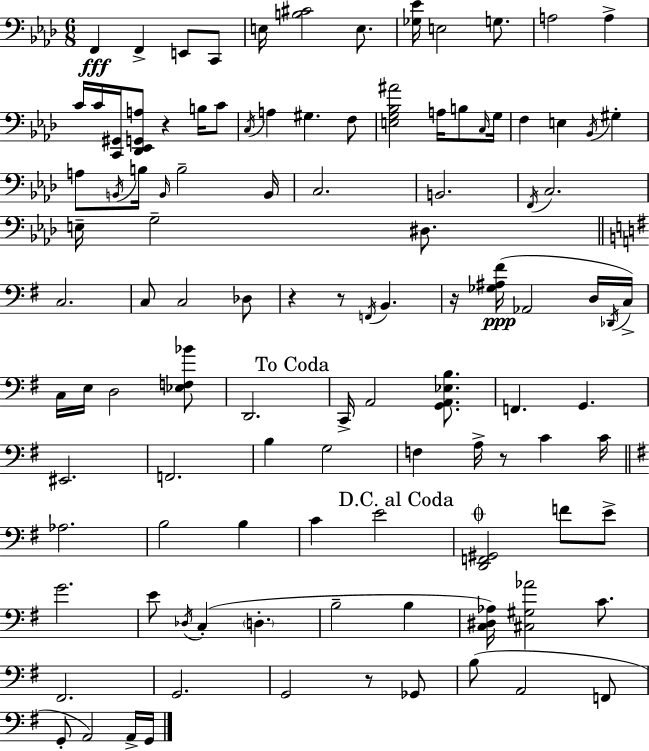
X:1
T:
M:6/8
L:1/8
K:Fm clef=bass
!fff!F,,2 !accent!F,,2 =E,, C,, | =E,/2 [=B,^C]4 =E,3/2 | [_G,E]/2 =E,4 =G,3/2 | =A,4 !accent!=A,2 |
C/2 C/2 [C,,^G,,]/2 [D,,E,,=G,,=A,] z2 =B,/2 C | {/C,/2} =A,2 ^G,3 F, | [=E,G,B,^A]4 =A,/2 =B, {C,/2} G,/2 | F,2 =E,2 {/B,,/2} .^G,2 |
=A, {/=B,,/2} =B,/2 {=B,,/2} !tenuto!=B,4 =B,,/2 | C,6 | =B,,6 | {/F,,/2} C,6 |
!tenuto!=E,/2 !tenuto!G,4 ^D,3/2 ||
K:Em clef=bass
C,6 | C, C,4 _D, | z2 z {/=F,,/2} B,,3 | z/2 (!ppp![_G,^A,F]/2 _A,,4 D,/2 {/_D,,/2} !accent!C,/2) |
C,/2 E,/2 D,4 [_E,=F,_B] | D,,6 "^To Coda"| !accent!C,,/2 A,,4 [G,,A,,_E,B,]3/2 | =F,,3 G,,3 |
^E,,6 | =F,,6 | B,2 G,4 | =F,2 !accent!A,/2 z C2 C/2 ||
K:Em clef=bass
_A,6 | B,4 B,2 | C2 E4 "^D.C. al Coda"| !coda![D,,=F,,^G,,]4 =F !accent!E |
G6 | E {/_D,/2} (.C,2 .=D,3 | !tenuto!B,4 B,2 | [C,^D,_A,]/2) [^C,^G,_A]4 =C3/2 |
F,,6 | G,,6 | G,,4 z _G,, | (B, A,,4 =F,, |
.G,, A,,4) !accent!A,,/2 G,,/2 |]